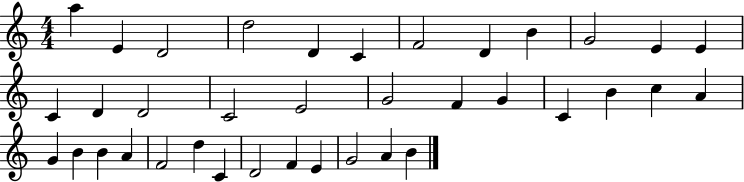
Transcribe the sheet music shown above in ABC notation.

X:1
T:
M:4/4
L:1/8
K:C
a2 E2 D4 | d4 D2 C2 | F4 D2 B2 | G4 E2 E2 |
C2 D2 D4 | C4 E4 | G4 F2 G2 | C2 B2 c2 A2 |
G2 B2 B2 A2 | F4 d2 C2 | D4 F2 E2 | G4 A2 B2 |]